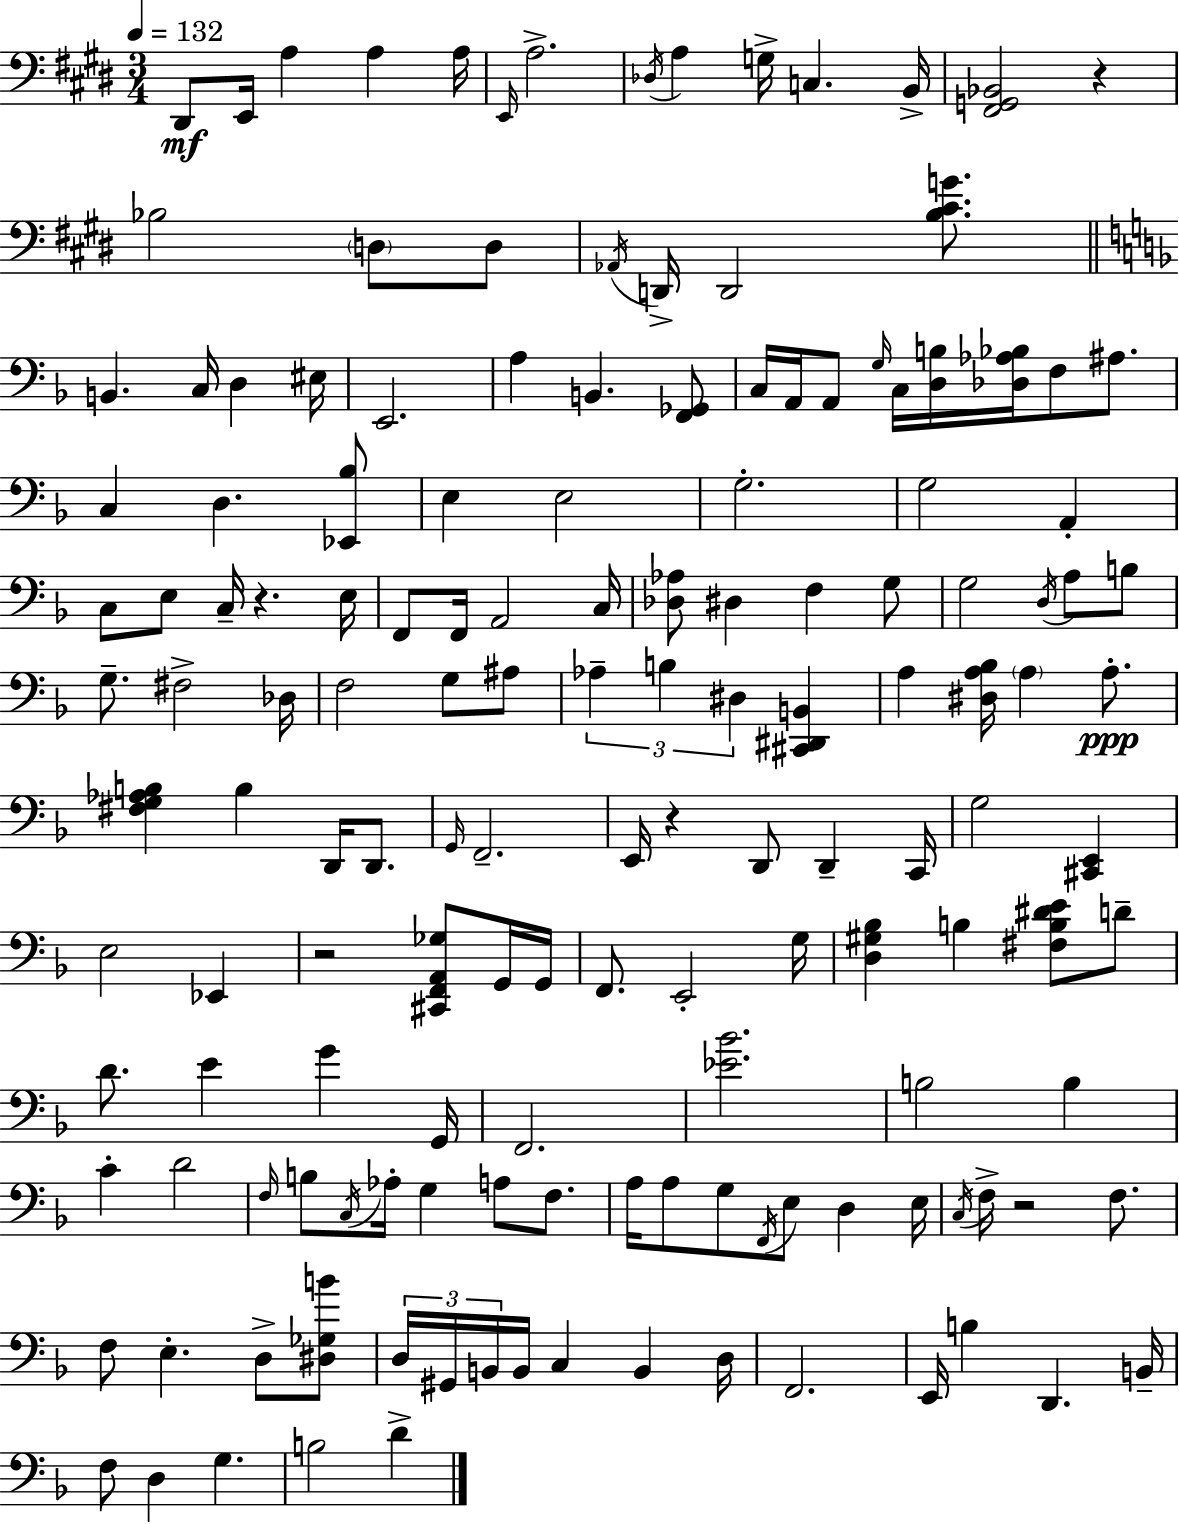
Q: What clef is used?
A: bass